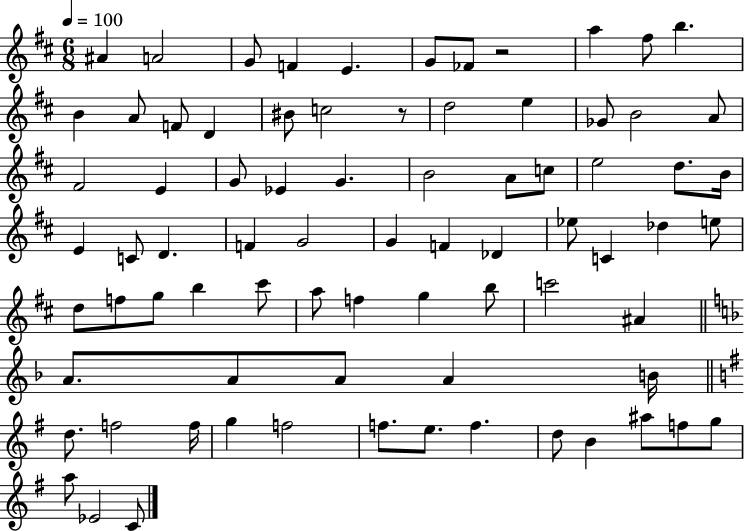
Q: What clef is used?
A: treble